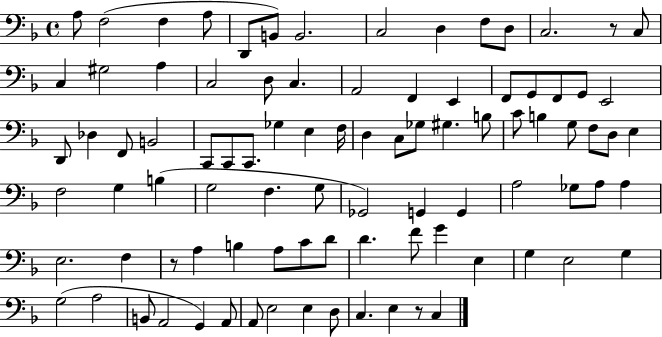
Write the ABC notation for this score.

X:1
T:
M:C
L:1/8
K:F clef=bass
A, (F,4 F,2 A, | D,, =B,,) =B,,6 | C,4 D,2 F, D, | C,6 z C, |
C,2 ^G,4 A,2 | C,4 D, C,3 | A,,4 F,,2 E,,2 | F,, G,, F,, G,, E,,4 |
D,, _D,2 F,, =B,,4 | C,, C,, C,,3/2 _G,2 E,2 F,/2 | D,2 C, _G, ^G,3 =B, | C =B,2 G, F, D, E,2 |
F,4 G,2 (=B,2 | G,4 F,3 G, | _G,,4) =G,,2 =G,,2 | A,4 _G, A, A,2 |
E,6 F,2 | z A,2 =B,2 A, C D | D3 F G2 E,2 | G,2 E,4 G,2 |
(G,4 A,4 | =B,, A,,4 G,,2) A,, | A,, E,4 E,2 D, | C,3 E,2 z C,2 |]